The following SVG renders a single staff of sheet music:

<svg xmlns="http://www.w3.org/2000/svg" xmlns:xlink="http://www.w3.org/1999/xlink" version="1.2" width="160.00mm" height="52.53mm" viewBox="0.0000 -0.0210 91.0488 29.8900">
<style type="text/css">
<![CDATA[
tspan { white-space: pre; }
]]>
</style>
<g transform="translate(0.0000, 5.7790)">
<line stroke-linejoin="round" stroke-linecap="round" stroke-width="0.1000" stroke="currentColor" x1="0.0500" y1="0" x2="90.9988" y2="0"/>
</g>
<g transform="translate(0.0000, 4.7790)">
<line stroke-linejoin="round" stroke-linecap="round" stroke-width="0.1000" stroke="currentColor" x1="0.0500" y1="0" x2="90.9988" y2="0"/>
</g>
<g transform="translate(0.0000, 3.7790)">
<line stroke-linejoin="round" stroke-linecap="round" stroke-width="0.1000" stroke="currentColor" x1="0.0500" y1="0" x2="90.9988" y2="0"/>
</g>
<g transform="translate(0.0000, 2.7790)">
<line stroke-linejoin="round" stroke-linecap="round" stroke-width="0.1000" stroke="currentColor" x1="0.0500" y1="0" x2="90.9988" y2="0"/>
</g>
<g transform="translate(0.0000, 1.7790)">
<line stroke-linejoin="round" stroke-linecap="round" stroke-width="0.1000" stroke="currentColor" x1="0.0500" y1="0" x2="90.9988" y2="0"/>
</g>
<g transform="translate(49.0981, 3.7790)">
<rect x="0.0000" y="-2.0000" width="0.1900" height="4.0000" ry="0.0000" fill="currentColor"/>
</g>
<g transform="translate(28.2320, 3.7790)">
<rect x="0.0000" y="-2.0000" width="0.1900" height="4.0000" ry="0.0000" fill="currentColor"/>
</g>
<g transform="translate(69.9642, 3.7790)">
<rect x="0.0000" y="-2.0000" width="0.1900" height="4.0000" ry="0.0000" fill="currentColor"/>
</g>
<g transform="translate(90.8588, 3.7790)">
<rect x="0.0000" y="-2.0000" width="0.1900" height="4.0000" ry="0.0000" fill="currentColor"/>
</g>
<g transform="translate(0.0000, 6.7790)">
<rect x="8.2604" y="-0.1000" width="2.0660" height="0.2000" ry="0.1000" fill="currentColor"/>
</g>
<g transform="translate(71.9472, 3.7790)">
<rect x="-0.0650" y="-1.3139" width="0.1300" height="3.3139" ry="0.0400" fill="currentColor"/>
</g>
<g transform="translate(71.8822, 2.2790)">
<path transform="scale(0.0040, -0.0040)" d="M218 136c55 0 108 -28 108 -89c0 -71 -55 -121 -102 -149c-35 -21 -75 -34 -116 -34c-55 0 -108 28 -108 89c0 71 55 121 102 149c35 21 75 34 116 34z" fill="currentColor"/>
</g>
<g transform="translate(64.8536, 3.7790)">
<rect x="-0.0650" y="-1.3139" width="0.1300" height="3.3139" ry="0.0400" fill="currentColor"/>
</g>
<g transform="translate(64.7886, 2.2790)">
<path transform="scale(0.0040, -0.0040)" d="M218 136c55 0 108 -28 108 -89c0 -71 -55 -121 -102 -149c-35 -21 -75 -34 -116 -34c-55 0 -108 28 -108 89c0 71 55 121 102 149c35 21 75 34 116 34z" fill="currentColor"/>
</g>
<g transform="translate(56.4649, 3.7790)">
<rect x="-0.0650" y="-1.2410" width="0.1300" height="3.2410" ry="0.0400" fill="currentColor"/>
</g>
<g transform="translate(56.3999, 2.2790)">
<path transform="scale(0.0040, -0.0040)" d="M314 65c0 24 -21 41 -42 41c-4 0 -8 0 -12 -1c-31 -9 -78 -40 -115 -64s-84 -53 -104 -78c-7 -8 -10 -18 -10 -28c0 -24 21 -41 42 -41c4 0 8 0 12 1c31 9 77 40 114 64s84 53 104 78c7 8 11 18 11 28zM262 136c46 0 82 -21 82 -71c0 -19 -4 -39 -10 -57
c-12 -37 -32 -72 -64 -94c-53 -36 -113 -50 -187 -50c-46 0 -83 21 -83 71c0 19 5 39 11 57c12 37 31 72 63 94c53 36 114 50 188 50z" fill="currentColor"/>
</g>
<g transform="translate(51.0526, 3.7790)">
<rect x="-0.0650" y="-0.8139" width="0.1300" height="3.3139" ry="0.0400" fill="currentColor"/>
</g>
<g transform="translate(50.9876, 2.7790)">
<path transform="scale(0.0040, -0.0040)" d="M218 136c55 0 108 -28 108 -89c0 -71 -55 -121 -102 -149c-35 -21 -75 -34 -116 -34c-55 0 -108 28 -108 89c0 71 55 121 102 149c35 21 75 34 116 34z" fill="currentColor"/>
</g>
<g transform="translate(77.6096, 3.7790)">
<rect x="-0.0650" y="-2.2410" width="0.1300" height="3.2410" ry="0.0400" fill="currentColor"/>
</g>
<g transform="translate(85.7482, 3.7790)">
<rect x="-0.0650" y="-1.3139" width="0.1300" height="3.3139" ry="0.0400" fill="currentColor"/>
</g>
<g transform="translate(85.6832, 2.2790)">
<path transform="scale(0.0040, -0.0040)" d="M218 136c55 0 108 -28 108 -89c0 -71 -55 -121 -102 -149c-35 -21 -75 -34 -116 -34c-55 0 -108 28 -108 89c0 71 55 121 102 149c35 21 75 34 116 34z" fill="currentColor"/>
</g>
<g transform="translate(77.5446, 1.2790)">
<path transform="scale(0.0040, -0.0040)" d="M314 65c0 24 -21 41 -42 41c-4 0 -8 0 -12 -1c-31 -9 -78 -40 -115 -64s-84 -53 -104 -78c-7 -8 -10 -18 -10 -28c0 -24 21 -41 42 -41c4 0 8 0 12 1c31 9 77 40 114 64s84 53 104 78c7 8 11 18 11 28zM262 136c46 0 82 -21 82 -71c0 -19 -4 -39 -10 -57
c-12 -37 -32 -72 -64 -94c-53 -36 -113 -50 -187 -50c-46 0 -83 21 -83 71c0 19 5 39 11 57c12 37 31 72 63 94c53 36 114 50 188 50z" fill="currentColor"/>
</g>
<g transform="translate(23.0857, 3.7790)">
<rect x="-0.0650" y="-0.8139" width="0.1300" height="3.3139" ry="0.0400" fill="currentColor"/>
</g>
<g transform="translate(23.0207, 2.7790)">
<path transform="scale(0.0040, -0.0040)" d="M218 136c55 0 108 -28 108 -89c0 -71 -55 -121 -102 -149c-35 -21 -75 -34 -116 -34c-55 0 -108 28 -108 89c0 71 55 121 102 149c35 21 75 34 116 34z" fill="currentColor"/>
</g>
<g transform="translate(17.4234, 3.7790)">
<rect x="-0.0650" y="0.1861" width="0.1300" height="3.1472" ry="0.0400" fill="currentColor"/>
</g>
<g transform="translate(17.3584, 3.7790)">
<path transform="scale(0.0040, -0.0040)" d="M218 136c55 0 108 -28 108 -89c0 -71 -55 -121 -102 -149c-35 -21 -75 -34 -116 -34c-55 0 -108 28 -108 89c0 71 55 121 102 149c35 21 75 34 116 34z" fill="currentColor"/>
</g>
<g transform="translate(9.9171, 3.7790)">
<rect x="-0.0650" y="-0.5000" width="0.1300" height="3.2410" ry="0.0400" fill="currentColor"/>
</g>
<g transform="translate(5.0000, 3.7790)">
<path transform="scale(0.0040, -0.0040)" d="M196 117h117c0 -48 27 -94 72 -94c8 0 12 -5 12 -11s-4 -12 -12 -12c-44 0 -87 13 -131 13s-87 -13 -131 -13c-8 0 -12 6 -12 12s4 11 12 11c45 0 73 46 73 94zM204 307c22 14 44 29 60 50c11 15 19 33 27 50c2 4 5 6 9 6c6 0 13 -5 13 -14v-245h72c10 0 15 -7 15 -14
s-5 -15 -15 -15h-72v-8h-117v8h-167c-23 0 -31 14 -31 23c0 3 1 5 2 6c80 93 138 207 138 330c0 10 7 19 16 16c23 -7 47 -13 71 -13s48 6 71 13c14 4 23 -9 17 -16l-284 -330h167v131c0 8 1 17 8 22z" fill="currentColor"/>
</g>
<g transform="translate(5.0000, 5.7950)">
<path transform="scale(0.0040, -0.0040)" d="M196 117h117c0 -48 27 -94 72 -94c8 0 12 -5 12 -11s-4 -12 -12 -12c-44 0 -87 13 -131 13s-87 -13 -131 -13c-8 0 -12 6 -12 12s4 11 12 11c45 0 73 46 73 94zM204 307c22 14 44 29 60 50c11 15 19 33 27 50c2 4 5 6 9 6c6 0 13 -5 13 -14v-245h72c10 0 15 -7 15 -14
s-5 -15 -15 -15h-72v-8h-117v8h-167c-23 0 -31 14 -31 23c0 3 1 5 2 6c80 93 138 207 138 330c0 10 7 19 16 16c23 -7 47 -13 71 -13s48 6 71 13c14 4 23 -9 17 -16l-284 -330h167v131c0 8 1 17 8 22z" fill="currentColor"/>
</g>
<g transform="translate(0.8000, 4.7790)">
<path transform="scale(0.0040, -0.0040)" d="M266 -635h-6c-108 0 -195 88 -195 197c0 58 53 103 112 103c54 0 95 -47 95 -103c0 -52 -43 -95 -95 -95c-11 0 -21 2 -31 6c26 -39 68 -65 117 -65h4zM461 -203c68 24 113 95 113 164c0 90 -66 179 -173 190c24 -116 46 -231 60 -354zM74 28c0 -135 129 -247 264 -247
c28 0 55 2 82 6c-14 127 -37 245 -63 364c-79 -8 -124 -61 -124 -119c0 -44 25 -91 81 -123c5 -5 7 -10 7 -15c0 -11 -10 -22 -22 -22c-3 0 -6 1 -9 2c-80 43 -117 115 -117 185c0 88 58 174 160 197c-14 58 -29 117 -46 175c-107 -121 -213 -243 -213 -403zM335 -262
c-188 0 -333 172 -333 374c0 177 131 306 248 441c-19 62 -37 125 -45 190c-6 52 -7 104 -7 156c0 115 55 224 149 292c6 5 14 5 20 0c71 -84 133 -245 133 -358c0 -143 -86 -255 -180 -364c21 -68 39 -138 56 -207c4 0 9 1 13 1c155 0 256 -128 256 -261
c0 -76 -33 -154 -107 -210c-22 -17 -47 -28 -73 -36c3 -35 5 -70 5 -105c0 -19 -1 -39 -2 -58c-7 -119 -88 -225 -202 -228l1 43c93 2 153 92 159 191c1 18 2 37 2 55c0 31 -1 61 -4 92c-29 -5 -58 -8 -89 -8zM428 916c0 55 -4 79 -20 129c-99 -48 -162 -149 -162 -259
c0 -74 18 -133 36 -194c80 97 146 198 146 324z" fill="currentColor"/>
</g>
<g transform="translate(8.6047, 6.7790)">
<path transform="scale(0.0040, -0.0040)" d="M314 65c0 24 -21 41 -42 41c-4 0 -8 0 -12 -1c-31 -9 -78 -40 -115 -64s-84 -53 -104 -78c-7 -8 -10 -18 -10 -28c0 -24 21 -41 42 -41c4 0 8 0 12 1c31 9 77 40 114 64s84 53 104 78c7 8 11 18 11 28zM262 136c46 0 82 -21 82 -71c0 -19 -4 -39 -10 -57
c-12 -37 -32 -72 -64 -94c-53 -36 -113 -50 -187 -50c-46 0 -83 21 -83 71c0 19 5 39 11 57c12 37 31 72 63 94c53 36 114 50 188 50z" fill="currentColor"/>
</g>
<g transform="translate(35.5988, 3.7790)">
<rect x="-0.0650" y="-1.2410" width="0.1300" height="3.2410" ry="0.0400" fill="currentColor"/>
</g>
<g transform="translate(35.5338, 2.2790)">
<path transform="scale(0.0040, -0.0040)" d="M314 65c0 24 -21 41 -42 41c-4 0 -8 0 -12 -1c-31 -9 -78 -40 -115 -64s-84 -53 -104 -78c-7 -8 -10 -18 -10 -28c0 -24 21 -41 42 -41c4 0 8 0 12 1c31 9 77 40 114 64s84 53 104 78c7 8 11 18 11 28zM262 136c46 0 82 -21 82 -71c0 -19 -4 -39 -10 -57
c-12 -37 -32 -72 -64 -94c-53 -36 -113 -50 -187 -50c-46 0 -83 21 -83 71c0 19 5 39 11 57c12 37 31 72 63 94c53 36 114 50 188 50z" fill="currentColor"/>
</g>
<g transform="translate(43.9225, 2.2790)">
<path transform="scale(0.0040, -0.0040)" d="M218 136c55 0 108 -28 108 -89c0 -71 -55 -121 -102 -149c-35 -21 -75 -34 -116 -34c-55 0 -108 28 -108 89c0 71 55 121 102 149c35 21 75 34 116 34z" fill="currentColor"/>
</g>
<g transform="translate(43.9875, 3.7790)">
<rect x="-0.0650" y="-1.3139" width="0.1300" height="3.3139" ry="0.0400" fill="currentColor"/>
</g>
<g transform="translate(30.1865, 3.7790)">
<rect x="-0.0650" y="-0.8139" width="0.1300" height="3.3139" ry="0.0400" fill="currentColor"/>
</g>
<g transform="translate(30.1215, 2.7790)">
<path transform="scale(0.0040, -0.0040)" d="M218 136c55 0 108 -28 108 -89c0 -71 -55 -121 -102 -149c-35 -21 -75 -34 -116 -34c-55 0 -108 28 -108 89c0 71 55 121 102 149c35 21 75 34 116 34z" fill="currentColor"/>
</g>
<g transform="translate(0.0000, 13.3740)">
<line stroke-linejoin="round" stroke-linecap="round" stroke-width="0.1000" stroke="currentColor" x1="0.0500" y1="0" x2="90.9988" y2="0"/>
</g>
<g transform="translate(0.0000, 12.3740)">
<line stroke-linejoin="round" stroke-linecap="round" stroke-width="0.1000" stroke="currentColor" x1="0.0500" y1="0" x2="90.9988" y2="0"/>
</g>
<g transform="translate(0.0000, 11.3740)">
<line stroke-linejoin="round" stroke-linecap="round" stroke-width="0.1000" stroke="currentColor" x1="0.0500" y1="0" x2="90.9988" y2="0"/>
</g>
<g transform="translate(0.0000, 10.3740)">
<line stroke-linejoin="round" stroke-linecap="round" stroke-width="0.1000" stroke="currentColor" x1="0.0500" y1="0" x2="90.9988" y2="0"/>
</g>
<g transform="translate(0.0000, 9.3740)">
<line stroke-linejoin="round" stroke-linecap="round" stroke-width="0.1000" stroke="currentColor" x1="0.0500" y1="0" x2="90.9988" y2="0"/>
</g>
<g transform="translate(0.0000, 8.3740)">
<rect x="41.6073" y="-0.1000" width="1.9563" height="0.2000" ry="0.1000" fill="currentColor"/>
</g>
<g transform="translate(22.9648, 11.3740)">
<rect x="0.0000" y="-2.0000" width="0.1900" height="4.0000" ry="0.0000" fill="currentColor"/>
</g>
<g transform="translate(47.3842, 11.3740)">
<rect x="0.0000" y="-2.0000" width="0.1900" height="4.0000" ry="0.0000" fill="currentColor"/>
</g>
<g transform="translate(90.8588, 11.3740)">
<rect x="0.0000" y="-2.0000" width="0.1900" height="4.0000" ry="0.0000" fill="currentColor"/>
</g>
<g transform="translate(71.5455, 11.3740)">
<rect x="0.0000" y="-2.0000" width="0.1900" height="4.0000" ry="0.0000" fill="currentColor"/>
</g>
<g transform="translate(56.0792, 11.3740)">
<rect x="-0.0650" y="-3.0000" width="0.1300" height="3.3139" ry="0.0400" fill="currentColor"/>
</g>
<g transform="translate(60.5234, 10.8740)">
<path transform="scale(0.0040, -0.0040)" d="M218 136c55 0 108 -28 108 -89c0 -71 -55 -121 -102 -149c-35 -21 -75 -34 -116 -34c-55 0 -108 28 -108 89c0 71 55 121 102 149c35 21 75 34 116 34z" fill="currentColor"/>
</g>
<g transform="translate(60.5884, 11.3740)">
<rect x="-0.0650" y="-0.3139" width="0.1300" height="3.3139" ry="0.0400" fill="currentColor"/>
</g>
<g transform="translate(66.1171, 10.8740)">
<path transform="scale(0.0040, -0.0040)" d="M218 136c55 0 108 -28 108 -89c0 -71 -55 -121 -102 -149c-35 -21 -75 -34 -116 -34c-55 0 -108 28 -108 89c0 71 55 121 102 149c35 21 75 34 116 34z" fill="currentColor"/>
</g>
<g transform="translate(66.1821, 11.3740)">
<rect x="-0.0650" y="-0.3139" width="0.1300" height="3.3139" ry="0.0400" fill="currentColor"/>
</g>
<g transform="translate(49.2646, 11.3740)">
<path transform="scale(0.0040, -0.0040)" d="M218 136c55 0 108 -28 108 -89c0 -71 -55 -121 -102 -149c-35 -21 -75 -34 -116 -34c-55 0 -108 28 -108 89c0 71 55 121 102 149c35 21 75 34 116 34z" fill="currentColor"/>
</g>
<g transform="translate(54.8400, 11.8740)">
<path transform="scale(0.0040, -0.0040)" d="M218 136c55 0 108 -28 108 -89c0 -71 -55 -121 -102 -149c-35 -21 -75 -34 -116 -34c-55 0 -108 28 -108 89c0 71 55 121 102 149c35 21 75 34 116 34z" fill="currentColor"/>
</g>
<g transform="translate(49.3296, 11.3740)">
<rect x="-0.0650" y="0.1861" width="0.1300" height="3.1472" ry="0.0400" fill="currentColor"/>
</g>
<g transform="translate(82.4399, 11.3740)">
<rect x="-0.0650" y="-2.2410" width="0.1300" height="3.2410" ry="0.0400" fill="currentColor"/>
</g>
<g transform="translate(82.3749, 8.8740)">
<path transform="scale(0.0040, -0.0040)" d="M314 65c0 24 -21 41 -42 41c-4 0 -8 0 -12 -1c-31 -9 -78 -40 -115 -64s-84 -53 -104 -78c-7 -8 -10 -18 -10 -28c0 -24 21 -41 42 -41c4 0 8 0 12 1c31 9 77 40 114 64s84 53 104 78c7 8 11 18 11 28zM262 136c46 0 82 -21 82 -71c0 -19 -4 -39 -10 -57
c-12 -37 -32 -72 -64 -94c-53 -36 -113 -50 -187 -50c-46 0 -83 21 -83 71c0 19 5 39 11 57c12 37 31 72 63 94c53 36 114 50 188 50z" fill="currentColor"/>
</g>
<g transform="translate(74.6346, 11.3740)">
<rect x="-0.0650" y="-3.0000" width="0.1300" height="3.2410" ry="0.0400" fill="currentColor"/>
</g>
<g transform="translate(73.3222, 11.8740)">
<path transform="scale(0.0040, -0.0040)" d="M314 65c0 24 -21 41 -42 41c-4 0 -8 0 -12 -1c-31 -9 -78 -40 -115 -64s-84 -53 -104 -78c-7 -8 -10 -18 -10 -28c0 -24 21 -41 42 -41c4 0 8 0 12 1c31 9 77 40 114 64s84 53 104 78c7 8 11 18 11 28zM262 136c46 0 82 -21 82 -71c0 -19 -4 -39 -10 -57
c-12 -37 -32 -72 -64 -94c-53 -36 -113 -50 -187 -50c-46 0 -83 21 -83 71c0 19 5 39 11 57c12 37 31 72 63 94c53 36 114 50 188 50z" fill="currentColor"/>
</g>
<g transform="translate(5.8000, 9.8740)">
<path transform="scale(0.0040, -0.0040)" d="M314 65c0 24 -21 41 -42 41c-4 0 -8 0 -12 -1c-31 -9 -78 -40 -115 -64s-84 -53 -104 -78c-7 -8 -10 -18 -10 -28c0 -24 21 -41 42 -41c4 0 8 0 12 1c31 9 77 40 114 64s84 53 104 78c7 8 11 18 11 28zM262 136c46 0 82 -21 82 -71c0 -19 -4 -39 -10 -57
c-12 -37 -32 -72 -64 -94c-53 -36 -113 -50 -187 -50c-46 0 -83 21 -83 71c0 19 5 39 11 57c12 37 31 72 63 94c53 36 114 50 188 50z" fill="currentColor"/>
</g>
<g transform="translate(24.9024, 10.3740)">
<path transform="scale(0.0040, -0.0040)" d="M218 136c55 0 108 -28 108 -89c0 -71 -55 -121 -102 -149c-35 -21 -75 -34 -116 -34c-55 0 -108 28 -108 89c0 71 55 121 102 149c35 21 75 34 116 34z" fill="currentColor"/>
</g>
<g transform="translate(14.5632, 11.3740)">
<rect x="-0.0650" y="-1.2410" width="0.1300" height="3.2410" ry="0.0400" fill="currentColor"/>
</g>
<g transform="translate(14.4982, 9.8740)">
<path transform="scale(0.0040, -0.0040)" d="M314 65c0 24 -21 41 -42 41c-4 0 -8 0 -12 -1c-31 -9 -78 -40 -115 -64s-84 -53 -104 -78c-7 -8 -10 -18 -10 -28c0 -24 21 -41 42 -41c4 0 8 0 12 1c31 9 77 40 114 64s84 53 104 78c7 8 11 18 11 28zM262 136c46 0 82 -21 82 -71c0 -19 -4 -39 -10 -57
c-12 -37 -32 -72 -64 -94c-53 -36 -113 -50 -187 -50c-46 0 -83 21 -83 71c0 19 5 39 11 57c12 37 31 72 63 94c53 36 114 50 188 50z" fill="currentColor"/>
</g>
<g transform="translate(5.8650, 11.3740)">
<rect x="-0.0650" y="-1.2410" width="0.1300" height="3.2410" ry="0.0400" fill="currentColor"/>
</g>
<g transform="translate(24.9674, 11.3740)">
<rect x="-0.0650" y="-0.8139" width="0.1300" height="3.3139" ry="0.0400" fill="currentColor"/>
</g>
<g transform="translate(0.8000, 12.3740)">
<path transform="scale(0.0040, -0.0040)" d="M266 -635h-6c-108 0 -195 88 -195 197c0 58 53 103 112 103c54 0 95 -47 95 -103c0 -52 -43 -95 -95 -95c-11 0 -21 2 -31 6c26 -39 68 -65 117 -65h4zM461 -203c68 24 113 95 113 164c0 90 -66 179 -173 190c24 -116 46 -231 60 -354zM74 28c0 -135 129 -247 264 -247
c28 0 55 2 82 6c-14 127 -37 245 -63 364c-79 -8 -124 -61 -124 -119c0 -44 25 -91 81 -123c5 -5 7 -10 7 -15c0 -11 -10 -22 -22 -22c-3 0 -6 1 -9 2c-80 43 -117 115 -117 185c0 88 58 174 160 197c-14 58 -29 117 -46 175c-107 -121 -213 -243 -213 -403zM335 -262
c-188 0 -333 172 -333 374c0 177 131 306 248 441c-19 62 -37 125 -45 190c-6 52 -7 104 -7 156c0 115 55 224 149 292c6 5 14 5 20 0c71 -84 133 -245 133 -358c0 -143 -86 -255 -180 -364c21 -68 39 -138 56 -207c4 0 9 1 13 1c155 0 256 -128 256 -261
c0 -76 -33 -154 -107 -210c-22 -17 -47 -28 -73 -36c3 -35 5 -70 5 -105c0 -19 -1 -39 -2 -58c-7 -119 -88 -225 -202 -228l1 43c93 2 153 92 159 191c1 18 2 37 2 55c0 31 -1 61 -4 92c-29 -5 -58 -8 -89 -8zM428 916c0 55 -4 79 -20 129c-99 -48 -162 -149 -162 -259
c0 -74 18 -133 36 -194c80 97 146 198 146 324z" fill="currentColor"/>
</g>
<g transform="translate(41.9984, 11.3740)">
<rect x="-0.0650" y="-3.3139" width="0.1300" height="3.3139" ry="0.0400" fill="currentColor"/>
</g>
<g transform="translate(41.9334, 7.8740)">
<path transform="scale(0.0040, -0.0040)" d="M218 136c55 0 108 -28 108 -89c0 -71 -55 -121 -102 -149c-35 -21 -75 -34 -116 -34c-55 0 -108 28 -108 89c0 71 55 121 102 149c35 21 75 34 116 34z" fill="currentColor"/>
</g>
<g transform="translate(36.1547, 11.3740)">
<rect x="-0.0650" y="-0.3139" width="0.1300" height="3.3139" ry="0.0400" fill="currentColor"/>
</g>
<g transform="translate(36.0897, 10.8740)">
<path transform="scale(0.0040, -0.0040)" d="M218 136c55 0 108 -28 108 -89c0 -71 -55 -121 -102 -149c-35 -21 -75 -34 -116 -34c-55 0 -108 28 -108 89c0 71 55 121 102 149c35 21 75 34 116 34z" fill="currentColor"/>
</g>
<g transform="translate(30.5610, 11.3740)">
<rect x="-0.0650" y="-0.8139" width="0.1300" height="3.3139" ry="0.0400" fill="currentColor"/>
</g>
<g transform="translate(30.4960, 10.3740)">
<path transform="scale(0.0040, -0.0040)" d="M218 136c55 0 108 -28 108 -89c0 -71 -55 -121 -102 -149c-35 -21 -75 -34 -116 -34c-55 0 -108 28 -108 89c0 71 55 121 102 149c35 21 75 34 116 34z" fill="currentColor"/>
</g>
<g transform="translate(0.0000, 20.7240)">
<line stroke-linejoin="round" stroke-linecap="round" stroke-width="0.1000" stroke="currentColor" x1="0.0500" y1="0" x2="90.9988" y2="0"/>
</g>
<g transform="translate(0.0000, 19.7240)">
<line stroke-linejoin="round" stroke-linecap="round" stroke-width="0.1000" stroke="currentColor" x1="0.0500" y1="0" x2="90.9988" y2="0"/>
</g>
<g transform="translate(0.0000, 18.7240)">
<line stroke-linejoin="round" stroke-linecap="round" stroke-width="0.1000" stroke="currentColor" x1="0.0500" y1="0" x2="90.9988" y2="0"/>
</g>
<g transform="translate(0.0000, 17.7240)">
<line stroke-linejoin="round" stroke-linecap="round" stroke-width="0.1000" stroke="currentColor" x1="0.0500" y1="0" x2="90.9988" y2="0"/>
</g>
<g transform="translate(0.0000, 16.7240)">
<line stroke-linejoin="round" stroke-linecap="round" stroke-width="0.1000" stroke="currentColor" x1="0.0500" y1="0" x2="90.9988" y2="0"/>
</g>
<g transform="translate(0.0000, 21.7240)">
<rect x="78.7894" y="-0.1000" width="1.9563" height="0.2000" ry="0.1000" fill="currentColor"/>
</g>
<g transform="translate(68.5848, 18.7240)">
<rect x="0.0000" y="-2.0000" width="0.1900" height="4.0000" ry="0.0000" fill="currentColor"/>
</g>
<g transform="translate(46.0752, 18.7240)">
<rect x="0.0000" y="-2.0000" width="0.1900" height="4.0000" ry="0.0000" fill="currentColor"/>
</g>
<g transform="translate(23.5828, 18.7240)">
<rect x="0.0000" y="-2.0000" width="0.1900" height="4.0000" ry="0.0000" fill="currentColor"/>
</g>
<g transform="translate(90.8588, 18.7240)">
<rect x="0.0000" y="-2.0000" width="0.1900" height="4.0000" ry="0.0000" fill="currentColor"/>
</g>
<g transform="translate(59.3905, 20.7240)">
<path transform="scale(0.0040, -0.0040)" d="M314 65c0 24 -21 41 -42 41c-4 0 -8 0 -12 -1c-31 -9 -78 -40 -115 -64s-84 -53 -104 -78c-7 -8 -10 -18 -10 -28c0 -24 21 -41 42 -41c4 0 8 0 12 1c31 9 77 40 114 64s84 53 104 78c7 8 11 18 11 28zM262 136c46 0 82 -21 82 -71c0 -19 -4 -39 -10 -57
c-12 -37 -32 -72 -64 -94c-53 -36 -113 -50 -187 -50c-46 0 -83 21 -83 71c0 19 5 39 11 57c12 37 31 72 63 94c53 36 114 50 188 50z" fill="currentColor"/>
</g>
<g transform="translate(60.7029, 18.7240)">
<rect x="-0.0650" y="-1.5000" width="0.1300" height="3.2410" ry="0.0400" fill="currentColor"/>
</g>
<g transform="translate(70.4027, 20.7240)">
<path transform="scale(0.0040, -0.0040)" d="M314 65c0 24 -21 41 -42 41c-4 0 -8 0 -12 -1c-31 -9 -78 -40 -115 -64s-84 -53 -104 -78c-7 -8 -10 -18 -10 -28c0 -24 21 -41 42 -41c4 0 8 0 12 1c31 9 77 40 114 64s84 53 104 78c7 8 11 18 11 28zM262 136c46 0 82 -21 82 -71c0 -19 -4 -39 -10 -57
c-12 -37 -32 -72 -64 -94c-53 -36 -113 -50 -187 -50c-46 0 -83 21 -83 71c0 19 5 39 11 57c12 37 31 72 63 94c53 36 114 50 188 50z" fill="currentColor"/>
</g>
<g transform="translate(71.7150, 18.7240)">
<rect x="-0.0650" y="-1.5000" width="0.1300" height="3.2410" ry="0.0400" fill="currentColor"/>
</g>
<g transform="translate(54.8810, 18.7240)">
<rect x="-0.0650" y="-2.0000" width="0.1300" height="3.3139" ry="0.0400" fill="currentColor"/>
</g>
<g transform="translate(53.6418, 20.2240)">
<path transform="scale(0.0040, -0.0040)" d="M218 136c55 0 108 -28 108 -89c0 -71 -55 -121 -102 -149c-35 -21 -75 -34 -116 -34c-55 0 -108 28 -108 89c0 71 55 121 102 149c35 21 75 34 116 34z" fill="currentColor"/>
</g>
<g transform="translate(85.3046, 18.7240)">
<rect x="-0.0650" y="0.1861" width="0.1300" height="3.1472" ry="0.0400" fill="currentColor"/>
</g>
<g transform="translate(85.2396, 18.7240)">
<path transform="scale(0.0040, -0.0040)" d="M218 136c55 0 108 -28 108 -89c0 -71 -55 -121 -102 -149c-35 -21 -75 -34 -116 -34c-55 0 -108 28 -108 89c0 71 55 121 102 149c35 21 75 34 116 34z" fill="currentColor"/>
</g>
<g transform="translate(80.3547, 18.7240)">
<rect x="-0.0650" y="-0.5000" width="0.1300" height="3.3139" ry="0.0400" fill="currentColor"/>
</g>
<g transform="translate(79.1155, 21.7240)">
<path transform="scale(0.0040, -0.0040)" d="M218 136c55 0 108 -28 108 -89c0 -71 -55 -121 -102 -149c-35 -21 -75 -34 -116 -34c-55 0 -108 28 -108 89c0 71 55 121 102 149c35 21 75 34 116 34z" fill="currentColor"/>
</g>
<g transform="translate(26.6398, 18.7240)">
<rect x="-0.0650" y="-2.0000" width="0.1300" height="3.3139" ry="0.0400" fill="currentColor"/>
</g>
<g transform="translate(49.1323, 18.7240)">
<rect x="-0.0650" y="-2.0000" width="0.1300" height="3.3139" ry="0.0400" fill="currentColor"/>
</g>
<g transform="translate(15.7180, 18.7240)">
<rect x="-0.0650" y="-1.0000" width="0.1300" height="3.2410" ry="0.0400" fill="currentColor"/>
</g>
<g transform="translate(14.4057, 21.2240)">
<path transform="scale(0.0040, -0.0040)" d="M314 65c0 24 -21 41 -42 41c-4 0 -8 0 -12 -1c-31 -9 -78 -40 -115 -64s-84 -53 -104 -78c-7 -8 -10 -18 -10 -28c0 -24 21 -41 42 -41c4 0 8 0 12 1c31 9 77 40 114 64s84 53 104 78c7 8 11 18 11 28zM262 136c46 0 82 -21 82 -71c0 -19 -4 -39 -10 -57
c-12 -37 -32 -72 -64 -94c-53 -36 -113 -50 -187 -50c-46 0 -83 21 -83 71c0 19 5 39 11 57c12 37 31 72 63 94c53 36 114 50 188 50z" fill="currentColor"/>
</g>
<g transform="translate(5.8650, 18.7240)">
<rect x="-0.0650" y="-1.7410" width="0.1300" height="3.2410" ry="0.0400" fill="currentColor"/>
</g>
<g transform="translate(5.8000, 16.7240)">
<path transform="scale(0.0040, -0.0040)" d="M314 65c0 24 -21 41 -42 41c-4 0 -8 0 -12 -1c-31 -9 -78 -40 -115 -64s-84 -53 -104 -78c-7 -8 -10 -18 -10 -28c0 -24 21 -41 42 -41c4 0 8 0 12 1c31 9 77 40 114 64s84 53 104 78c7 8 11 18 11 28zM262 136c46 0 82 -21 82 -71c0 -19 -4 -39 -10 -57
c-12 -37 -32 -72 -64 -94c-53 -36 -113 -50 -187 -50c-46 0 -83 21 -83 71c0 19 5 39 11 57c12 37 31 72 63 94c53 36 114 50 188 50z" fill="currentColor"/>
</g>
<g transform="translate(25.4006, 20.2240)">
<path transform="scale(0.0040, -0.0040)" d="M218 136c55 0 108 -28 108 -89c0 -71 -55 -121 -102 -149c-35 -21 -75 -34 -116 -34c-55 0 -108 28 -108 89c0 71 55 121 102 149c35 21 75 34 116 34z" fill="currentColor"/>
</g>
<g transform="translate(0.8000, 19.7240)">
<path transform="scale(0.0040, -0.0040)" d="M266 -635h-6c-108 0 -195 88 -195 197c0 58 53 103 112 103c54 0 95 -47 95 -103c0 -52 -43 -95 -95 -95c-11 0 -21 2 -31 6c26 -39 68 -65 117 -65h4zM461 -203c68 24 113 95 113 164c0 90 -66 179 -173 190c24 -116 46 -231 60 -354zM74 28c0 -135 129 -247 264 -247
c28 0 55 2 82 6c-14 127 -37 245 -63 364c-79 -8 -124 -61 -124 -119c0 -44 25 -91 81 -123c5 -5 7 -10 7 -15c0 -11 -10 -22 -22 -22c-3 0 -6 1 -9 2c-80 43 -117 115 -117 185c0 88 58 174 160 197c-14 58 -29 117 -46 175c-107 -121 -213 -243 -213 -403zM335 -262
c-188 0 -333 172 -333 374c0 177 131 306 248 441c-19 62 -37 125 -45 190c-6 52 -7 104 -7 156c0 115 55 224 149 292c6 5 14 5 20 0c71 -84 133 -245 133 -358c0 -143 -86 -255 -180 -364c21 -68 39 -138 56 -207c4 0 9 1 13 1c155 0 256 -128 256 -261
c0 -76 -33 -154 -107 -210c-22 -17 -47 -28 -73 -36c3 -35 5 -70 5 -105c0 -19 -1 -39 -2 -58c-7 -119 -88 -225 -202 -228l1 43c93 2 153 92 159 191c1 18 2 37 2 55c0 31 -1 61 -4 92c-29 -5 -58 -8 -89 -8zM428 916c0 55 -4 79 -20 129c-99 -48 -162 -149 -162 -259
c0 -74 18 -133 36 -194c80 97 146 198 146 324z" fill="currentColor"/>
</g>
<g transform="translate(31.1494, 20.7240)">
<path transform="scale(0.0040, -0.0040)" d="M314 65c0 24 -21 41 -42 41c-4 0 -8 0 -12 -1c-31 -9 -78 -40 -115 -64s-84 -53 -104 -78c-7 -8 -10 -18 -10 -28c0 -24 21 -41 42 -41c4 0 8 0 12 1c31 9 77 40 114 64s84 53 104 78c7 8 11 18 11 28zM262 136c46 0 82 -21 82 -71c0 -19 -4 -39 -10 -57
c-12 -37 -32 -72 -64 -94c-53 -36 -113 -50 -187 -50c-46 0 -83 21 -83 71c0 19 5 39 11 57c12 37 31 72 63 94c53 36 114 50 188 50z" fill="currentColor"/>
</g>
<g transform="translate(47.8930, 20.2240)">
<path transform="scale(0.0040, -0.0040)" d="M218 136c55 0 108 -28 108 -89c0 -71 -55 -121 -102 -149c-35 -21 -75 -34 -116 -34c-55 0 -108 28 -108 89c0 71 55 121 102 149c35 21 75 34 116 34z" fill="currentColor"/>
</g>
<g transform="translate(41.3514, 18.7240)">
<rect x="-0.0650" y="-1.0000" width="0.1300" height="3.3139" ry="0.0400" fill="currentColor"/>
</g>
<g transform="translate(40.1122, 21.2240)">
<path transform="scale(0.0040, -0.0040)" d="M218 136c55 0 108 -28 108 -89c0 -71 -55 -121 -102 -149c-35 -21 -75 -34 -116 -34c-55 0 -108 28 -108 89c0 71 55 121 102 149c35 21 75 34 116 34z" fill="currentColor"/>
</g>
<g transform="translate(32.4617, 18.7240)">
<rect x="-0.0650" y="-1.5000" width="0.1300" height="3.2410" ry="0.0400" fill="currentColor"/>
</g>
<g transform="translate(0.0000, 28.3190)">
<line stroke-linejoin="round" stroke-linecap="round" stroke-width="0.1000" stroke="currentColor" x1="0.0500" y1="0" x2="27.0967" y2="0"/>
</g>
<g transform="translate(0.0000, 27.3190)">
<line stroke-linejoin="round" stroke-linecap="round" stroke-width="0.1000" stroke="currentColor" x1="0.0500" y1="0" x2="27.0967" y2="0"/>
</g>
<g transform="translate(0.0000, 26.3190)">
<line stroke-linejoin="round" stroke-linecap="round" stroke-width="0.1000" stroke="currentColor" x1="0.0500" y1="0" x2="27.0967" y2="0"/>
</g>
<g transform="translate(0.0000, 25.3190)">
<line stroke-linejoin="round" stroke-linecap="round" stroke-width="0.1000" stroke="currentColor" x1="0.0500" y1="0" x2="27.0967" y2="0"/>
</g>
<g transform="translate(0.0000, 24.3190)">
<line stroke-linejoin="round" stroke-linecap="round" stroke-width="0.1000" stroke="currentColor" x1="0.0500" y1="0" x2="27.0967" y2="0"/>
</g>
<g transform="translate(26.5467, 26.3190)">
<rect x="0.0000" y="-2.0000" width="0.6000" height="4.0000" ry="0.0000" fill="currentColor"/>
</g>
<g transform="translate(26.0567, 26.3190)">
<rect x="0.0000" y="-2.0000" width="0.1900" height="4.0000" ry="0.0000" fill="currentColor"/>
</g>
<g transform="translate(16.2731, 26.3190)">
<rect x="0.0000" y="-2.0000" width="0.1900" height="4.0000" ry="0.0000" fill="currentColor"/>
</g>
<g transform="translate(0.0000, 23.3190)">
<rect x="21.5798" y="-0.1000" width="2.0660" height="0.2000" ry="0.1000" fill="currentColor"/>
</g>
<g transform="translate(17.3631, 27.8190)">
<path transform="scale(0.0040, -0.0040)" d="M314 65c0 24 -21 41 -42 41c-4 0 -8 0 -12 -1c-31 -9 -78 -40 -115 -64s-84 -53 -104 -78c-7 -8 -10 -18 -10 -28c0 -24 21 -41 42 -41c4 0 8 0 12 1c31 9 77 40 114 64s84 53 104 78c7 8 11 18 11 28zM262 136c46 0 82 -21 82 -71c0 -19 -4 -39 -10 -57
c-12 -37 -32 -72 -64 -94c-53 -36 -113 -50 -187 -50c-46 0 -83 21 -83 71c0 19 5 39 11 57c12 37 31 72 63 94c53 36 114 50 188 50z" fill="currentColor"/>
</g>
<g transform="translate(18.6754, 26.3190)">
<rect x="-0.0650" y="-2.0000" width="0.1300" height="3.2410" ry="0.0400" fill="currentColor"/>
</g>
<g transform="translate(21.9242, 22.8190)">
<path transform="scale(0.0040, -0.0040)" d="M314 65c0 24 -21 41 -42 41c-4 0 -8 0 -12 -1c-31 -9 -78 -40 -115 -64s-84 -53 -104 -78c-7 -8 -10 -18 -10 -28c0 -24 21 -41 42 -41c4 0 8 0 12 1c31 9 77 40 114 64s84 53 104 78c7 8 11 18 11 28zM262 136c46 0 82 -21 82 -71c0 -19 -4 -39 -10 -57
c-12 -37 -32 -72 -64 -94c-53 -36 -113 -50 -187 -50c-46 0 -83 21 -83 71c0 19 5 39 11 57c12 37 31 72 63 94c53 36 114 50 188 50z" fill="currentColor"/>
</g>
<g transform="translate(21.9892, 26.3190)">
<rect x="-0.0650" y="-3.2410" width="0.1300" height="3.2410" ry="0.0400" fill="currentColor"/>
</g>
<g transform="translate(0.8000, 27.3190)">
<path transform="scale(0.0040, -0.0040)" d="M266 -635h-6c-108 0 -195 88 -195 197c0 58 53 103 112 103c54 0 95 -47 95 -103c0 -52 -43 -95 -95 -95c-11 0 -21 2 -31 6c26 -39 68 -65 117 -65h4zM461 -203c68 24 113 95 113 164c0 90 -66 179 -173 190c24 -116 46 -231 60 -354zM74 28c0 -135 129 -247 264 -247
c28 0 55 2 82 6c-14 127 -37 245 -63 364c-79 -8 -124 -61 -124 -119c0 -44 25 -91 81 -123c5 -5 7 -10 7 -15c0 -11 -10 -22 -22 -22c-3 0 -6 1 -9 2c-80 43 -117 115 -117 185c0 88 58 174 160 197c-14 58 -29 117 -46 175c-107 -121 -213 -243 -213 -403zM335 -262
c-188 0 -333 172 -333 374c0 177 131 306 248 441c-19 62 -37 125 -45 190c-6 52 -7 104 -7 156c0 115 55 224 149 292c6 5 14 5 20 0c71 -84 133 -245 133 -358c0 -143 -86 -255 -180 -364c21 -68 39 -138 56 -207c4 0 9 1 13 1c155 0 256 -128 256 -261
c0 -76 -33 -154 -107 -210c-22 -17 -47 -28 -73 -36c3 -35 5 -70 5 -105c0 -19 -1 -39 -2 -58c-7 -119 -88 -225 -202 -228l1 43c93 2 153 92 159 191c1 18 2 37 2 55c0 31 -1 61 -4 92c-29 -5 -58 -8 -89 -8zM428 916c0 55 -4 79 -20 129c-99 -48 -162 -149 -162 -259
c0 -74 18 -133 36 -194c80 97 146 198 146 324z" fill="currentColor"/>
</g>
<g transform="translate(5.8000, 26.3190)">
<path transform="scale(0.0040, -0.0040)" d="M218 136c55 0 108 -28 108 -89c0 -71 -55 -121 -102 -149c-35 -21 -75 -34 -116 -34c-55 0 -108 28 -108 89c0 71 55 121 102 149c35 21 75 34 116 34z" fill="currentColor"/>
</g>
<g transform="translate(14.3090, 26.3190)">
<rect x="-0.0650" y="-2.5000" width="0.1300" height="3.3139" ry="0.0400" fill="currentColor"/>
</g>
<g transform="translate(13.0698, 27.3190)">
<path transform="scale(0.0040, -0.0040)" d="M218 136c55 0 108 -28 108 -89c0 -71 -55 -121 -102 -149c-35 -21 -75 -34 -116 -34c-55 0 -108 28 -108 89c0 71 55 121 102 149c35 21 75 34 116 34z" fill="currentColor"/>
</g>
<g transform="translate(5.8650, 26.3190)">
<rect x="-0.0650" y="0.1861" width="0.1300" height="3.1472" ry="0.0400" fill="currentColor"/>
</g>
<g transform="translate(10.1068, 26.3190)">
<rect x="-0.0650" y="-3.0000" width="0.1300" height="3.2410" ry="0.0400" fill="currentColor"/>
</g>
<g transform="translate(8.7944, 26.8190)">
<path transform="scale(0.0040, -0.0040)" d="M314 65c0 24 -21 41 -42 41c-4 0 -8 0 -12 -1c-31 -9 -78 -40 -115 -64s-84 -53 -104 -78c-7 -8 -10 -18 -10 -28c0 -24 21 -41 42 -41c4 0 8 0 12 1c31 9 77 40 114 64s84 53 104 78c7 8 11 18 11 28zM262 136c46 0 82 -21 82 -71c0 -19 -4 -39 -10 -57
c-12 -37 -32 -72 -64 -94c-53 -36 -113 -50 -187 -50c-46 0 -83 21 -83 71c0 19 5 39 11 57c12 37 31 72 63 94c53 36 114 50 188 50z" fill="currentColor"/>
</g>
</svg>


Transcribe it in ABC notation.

X:1
T:
M:4/4
L:1/8
K:C
C4 B2 d2 | d2 e4 e2 | d2 e4 e2 | e2 g4 e2 |
e4 e4 | d2 d2 c2 b2 | B2 A2 c2 c2 | A4 g4 |
f4 D4 | F2 E4 D2 | F2 F2 E4 | E4 C2 B2 |
B2 A4 G2 | F4 b4 |]